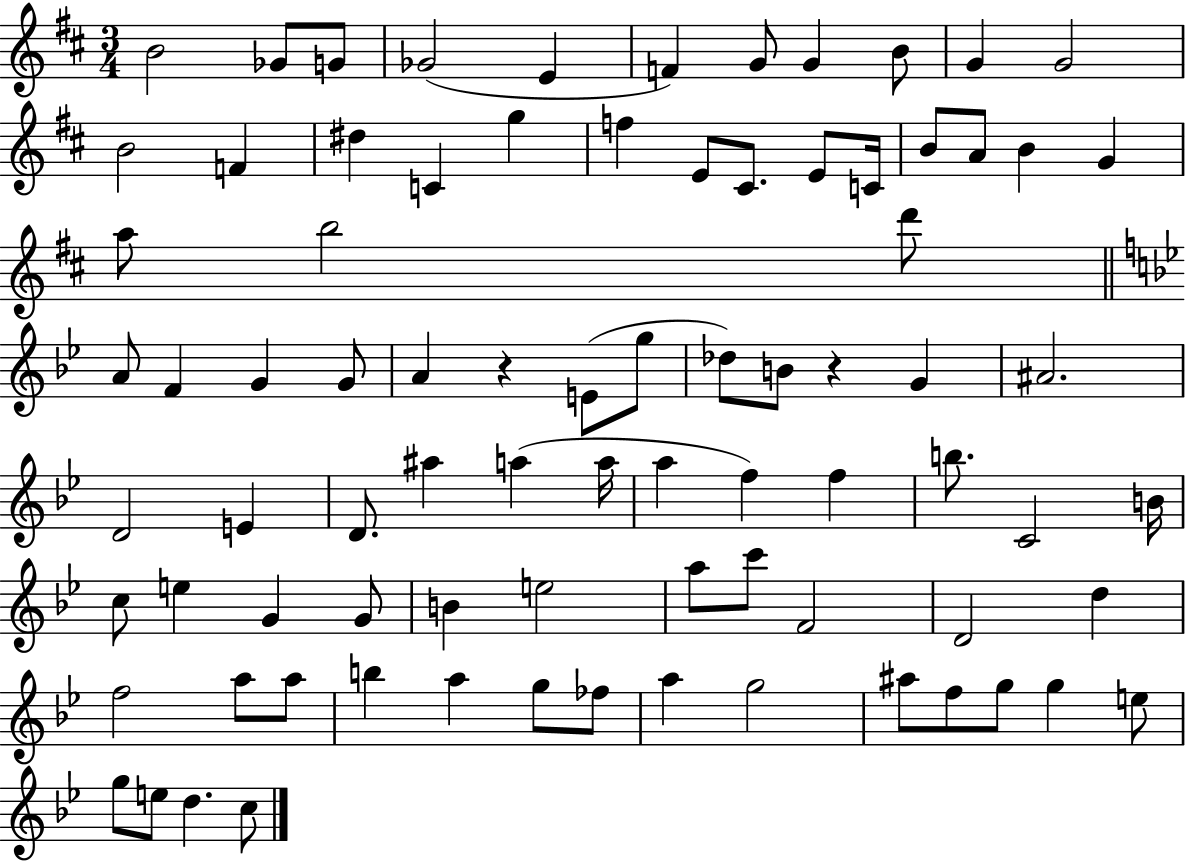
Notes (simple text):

B4/h Gb4/e G4/e Gb4/h E4/q F4/q G4/e G4/q B4/e G4/q G4/h B4/h F4/q D#5/q C4/q G5/q F5/q E4/e C#4/e. E4/e C4/s B4/e A4/e B4/q G4/q A5/e B5/h D6/e A4/e F4/q G4/q G4/e A4/q R/q E4/e G5/e Db5/e B4/e R/q G4/q A#4/h. D4/h E4/q D4/e. A#5/q A5/q A5/s A5/q F5/q F5/q B5/e. C4/h B4/s C5/e E5/q G4/q G4/e B4/q E5/h A5/e C6/e F4/h D4/h D5/q F5/h A5/e A5/e B5/q A5/q G5/e Fb5/e A5/q G5/h A#5/e F5/e G5/e G5/q E5/e G5/e E5/e D5/q. C5/e